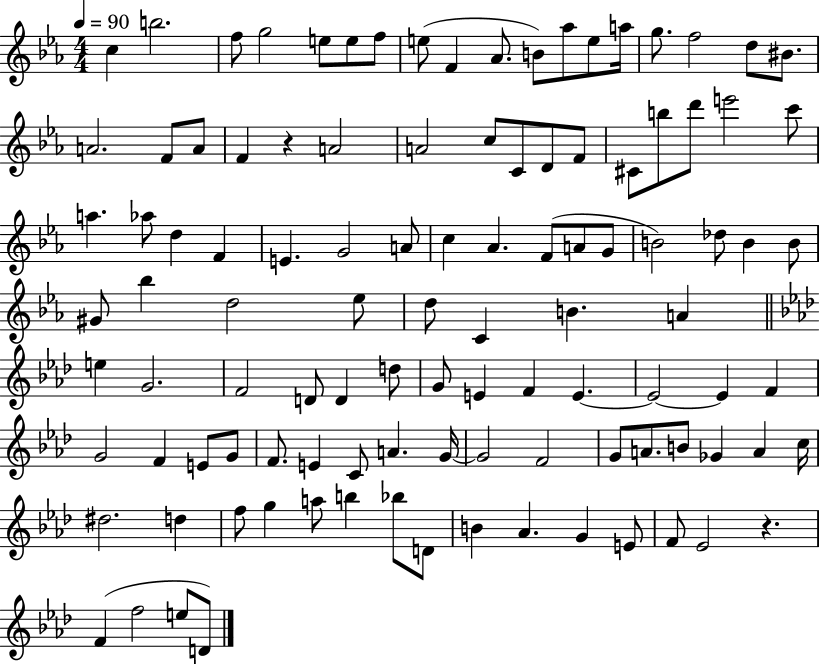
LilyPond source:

{
  \clef treble
  \numericTimeSignature
  \time 4/4
  \key ees \major
  \tempo 4 = 90
  c''4 b''2. | f''8 g''2 e''8 e''8 f''8 | e''8( f'4 aes'8. b'8) aes''8 e''8 a''16 | g''8. f''2 d''8 bis'8. | \break a'2. f'8 a'8 | f'4 r4 a'2 | a'2 c''8 c'8 d'8 f'8 | cis'8 b''8 d'''8 e'''2 c'''8 | \break a''4. aes''8 d''4 f'4 | e'4. g'2 a'8 | c''4 aes'4. f'8( a'8 g'8 | b'2) des''8 b'4 b'8 | \break gis'8 bes''4 d''2 ees''8 | d''8 c'4 b'4. a'4 | \bar "||" \break \key aes \major e''4 g'2. | f'2 d'8 d'4 d''8 | g'8 e'4 f'4 e'4.~ | e'2~ e'4 f'4 | \break g'2 f'4 e'8 g'8 | f'8. e'4 c'8 a'4. g'16~ | g'2 f'2 | g'8 a'8. b'8 ges'4 a'4 c''16 | \break dis''2. d''4 | f''8 g''4 a''8 b''4 bes''8 d'8 | b'4 aes'4. g'4 e'8 | f'8 ees'2 r4. | \break f'4( f''2 e''8 d'8) | \bar "|."
}